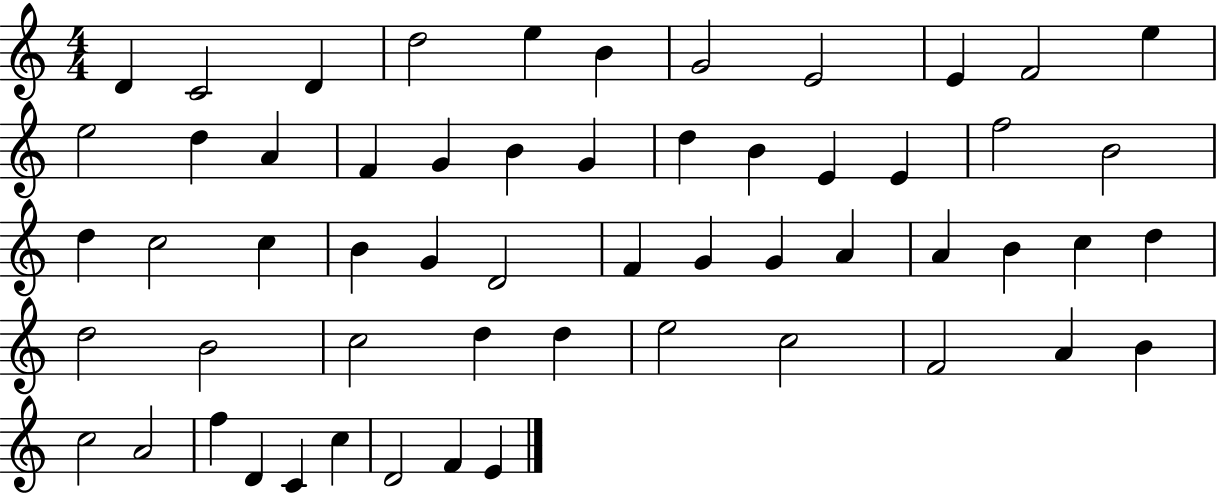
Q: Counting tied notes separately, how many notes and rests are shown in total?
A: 57